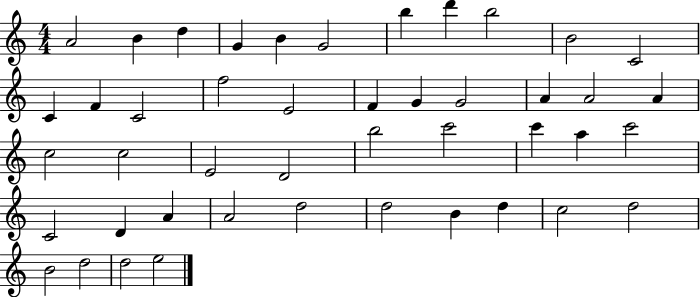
{
  \clef treble
  \numericTimeSignature
  \time 4/4
  \key c \major
  a'2 b'4 d''4 | g'4 b'4 g'2 | b''4 d'''4 b''2 | b'2 c'2 | \break c'4 f'4 c'2 | f''2 e'2 | f'4 g'4 g'2 | a'4 a'2 a'4 | \break c''2 c''2 | e'2 d'2 | b''2 c'''2 | c'''4 a''4 c'''2 | \break c'2 d'4 a'4 | a'2 d''2 | d''2 b'4 d''4 | c''2 d''2 | \break b'2 d''2 | d''2 e''2 | \bar "|."
}